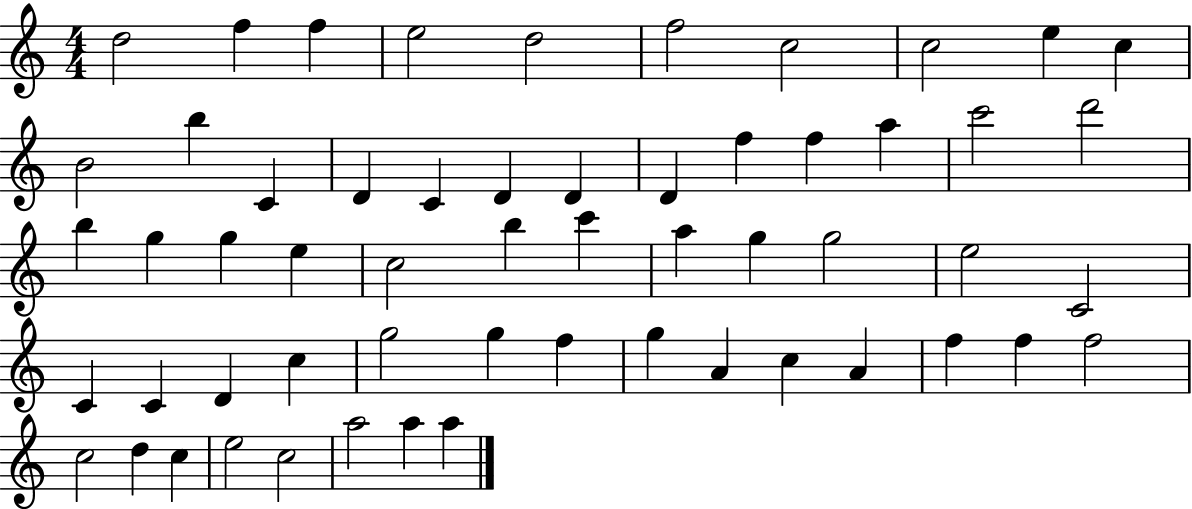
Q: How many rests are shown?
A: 0